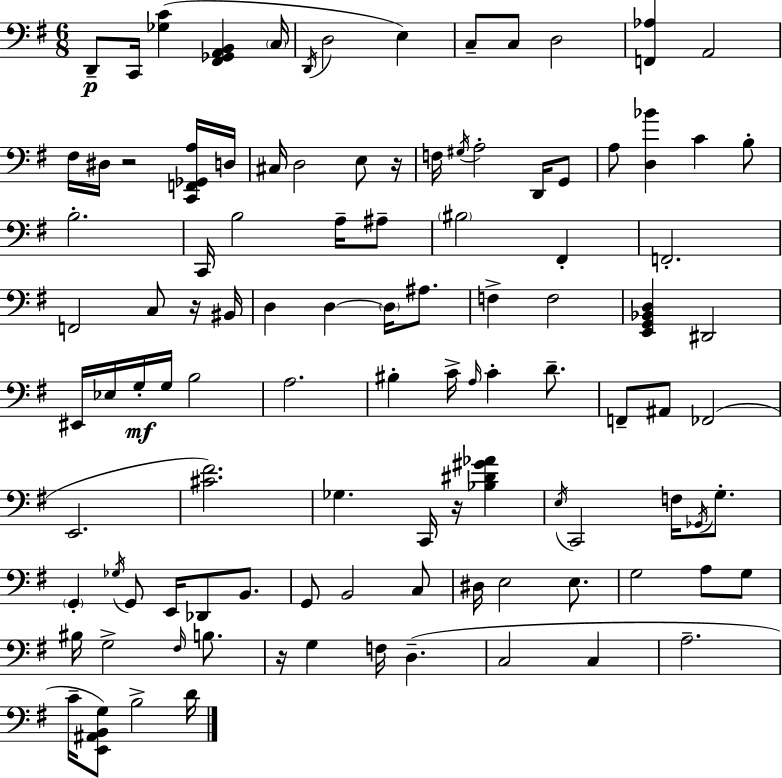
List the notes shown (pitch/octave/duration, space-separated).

D2/e C2/s [Gb3,C4]/q [F#2,Gb2,A2,B2]/q C3/s {D2/s} D3/h E3/q C3/e C3/e D3/h [F2,Ab3]/q A2/h F#3/s D#3/s R/h [C2,F2,Gb2,A3]/s D3/s C#3/s D3/h E3/e R/s F3/s {G#3/s} A3/h D2/s G2/e A3/e [D3,Bb4]/q C4/q B3/e B3/h. C2/s B3/h A3/s A#3/e B#3/h F#2/q F2/h. F2/h C3/e R/s B#2/s D3/q D3/q D3/s A#3/e. F3/q F3/h [E2,G2,Bb2,D3]/q D#2/h E#2/s Eb3/s G3/s G3/s B3/h A3/h. B#3/q C4/s {A3/s} C4/q D4/e. F2/e A#2/e Fb2/h E2/h. [C#4,F#4]/h. Gb3/q. C2/s R/s [Bb3,D#4,G#4,Ab4]/q {E3/s} C2/h F3/s {Gb2/s} G3/e. G2/q {Gb3/s} G2/e E2/s Db2/e B2/e. G2/e B2/h C3/e D#3/s E3/h E3/e. G3/h A3/e G3/e B#3/s G3/h {F#3/s} B3/e. R/s G3/q F3/s D3/q. C3/h C3/q A3/h. C4/s [E2,A#2,B2,G3]/e B3/h D4/s